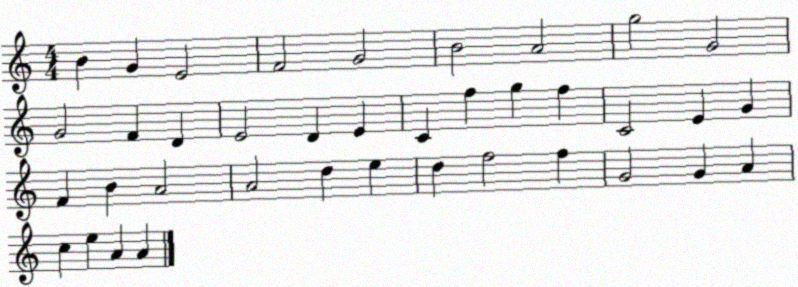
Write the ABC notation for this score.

X:1
T:
M:4/4
L:1/8
K:C
B2 G2 E4 | F4 G4 | B4 A4 | g4 G4 |
G4 F2 D2 | E4 D2 E2 | C2 f2 g2 f2 | C4 E2 G2 |
F2 B2 A4 | A4 d2 e2 | d2 f4 f2 | G4 G2 A2 |
c2 e2 A2 A2 |]